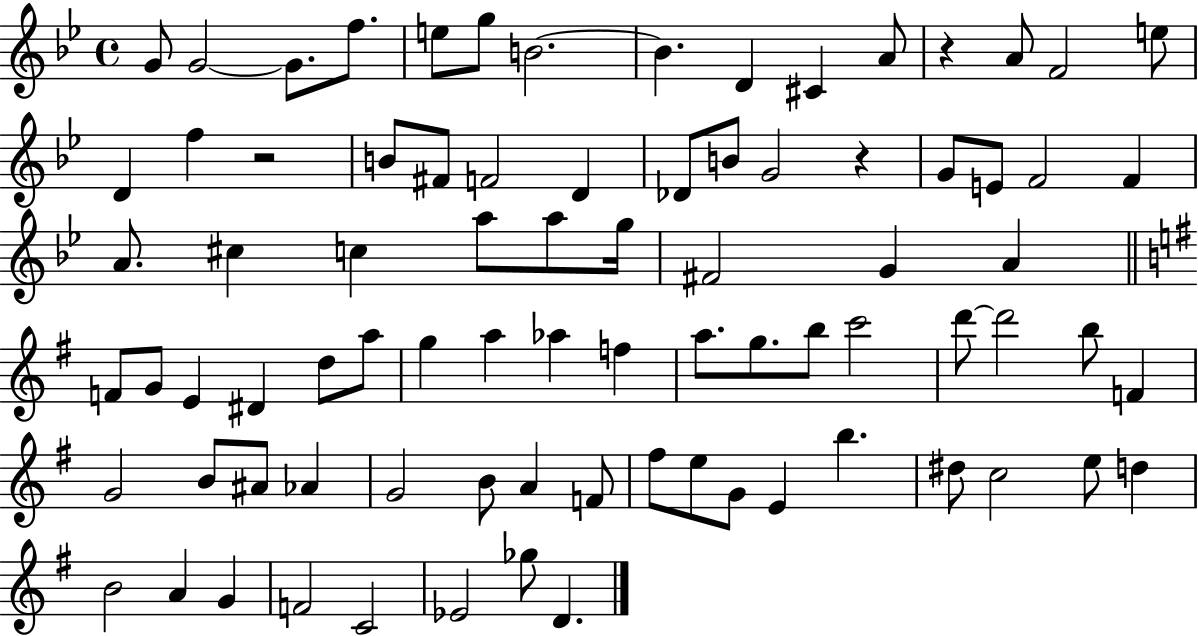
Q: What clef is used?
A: treble